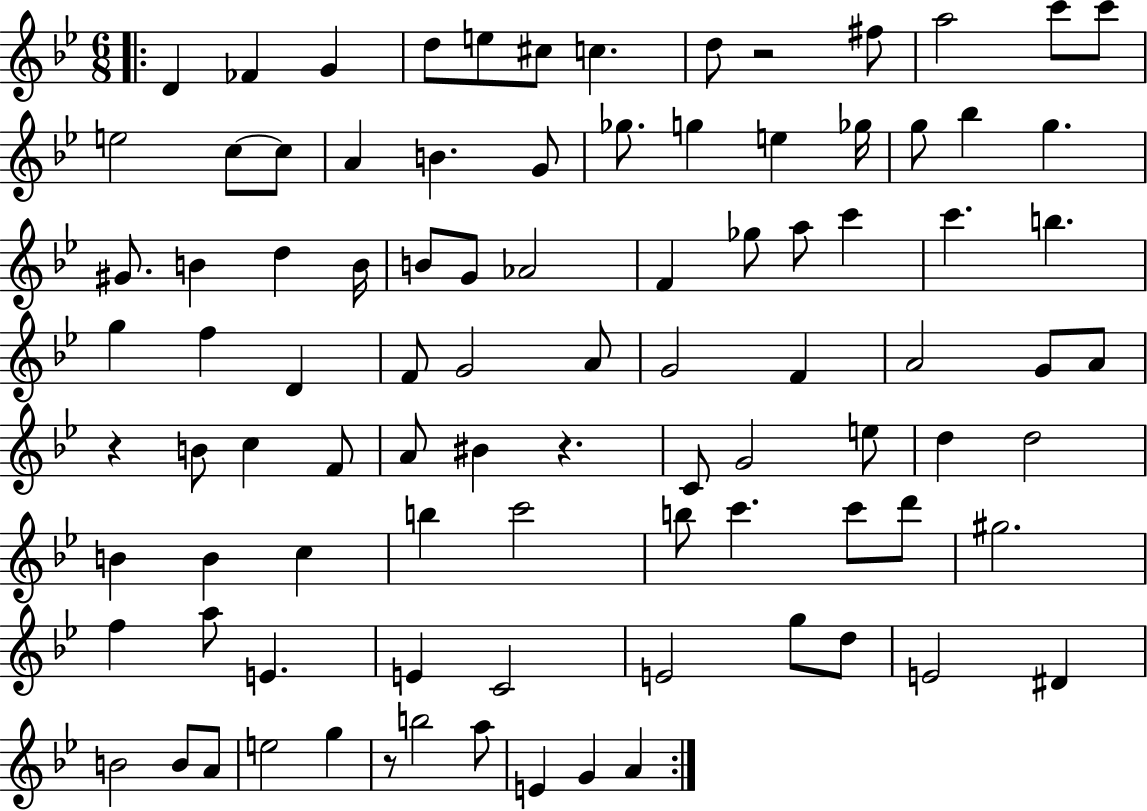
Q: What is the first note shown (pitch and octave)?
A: D4